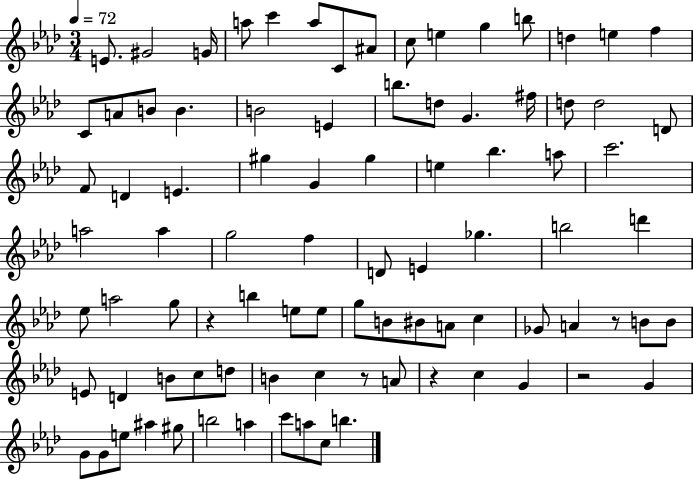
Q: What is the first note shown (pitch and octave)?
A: E4